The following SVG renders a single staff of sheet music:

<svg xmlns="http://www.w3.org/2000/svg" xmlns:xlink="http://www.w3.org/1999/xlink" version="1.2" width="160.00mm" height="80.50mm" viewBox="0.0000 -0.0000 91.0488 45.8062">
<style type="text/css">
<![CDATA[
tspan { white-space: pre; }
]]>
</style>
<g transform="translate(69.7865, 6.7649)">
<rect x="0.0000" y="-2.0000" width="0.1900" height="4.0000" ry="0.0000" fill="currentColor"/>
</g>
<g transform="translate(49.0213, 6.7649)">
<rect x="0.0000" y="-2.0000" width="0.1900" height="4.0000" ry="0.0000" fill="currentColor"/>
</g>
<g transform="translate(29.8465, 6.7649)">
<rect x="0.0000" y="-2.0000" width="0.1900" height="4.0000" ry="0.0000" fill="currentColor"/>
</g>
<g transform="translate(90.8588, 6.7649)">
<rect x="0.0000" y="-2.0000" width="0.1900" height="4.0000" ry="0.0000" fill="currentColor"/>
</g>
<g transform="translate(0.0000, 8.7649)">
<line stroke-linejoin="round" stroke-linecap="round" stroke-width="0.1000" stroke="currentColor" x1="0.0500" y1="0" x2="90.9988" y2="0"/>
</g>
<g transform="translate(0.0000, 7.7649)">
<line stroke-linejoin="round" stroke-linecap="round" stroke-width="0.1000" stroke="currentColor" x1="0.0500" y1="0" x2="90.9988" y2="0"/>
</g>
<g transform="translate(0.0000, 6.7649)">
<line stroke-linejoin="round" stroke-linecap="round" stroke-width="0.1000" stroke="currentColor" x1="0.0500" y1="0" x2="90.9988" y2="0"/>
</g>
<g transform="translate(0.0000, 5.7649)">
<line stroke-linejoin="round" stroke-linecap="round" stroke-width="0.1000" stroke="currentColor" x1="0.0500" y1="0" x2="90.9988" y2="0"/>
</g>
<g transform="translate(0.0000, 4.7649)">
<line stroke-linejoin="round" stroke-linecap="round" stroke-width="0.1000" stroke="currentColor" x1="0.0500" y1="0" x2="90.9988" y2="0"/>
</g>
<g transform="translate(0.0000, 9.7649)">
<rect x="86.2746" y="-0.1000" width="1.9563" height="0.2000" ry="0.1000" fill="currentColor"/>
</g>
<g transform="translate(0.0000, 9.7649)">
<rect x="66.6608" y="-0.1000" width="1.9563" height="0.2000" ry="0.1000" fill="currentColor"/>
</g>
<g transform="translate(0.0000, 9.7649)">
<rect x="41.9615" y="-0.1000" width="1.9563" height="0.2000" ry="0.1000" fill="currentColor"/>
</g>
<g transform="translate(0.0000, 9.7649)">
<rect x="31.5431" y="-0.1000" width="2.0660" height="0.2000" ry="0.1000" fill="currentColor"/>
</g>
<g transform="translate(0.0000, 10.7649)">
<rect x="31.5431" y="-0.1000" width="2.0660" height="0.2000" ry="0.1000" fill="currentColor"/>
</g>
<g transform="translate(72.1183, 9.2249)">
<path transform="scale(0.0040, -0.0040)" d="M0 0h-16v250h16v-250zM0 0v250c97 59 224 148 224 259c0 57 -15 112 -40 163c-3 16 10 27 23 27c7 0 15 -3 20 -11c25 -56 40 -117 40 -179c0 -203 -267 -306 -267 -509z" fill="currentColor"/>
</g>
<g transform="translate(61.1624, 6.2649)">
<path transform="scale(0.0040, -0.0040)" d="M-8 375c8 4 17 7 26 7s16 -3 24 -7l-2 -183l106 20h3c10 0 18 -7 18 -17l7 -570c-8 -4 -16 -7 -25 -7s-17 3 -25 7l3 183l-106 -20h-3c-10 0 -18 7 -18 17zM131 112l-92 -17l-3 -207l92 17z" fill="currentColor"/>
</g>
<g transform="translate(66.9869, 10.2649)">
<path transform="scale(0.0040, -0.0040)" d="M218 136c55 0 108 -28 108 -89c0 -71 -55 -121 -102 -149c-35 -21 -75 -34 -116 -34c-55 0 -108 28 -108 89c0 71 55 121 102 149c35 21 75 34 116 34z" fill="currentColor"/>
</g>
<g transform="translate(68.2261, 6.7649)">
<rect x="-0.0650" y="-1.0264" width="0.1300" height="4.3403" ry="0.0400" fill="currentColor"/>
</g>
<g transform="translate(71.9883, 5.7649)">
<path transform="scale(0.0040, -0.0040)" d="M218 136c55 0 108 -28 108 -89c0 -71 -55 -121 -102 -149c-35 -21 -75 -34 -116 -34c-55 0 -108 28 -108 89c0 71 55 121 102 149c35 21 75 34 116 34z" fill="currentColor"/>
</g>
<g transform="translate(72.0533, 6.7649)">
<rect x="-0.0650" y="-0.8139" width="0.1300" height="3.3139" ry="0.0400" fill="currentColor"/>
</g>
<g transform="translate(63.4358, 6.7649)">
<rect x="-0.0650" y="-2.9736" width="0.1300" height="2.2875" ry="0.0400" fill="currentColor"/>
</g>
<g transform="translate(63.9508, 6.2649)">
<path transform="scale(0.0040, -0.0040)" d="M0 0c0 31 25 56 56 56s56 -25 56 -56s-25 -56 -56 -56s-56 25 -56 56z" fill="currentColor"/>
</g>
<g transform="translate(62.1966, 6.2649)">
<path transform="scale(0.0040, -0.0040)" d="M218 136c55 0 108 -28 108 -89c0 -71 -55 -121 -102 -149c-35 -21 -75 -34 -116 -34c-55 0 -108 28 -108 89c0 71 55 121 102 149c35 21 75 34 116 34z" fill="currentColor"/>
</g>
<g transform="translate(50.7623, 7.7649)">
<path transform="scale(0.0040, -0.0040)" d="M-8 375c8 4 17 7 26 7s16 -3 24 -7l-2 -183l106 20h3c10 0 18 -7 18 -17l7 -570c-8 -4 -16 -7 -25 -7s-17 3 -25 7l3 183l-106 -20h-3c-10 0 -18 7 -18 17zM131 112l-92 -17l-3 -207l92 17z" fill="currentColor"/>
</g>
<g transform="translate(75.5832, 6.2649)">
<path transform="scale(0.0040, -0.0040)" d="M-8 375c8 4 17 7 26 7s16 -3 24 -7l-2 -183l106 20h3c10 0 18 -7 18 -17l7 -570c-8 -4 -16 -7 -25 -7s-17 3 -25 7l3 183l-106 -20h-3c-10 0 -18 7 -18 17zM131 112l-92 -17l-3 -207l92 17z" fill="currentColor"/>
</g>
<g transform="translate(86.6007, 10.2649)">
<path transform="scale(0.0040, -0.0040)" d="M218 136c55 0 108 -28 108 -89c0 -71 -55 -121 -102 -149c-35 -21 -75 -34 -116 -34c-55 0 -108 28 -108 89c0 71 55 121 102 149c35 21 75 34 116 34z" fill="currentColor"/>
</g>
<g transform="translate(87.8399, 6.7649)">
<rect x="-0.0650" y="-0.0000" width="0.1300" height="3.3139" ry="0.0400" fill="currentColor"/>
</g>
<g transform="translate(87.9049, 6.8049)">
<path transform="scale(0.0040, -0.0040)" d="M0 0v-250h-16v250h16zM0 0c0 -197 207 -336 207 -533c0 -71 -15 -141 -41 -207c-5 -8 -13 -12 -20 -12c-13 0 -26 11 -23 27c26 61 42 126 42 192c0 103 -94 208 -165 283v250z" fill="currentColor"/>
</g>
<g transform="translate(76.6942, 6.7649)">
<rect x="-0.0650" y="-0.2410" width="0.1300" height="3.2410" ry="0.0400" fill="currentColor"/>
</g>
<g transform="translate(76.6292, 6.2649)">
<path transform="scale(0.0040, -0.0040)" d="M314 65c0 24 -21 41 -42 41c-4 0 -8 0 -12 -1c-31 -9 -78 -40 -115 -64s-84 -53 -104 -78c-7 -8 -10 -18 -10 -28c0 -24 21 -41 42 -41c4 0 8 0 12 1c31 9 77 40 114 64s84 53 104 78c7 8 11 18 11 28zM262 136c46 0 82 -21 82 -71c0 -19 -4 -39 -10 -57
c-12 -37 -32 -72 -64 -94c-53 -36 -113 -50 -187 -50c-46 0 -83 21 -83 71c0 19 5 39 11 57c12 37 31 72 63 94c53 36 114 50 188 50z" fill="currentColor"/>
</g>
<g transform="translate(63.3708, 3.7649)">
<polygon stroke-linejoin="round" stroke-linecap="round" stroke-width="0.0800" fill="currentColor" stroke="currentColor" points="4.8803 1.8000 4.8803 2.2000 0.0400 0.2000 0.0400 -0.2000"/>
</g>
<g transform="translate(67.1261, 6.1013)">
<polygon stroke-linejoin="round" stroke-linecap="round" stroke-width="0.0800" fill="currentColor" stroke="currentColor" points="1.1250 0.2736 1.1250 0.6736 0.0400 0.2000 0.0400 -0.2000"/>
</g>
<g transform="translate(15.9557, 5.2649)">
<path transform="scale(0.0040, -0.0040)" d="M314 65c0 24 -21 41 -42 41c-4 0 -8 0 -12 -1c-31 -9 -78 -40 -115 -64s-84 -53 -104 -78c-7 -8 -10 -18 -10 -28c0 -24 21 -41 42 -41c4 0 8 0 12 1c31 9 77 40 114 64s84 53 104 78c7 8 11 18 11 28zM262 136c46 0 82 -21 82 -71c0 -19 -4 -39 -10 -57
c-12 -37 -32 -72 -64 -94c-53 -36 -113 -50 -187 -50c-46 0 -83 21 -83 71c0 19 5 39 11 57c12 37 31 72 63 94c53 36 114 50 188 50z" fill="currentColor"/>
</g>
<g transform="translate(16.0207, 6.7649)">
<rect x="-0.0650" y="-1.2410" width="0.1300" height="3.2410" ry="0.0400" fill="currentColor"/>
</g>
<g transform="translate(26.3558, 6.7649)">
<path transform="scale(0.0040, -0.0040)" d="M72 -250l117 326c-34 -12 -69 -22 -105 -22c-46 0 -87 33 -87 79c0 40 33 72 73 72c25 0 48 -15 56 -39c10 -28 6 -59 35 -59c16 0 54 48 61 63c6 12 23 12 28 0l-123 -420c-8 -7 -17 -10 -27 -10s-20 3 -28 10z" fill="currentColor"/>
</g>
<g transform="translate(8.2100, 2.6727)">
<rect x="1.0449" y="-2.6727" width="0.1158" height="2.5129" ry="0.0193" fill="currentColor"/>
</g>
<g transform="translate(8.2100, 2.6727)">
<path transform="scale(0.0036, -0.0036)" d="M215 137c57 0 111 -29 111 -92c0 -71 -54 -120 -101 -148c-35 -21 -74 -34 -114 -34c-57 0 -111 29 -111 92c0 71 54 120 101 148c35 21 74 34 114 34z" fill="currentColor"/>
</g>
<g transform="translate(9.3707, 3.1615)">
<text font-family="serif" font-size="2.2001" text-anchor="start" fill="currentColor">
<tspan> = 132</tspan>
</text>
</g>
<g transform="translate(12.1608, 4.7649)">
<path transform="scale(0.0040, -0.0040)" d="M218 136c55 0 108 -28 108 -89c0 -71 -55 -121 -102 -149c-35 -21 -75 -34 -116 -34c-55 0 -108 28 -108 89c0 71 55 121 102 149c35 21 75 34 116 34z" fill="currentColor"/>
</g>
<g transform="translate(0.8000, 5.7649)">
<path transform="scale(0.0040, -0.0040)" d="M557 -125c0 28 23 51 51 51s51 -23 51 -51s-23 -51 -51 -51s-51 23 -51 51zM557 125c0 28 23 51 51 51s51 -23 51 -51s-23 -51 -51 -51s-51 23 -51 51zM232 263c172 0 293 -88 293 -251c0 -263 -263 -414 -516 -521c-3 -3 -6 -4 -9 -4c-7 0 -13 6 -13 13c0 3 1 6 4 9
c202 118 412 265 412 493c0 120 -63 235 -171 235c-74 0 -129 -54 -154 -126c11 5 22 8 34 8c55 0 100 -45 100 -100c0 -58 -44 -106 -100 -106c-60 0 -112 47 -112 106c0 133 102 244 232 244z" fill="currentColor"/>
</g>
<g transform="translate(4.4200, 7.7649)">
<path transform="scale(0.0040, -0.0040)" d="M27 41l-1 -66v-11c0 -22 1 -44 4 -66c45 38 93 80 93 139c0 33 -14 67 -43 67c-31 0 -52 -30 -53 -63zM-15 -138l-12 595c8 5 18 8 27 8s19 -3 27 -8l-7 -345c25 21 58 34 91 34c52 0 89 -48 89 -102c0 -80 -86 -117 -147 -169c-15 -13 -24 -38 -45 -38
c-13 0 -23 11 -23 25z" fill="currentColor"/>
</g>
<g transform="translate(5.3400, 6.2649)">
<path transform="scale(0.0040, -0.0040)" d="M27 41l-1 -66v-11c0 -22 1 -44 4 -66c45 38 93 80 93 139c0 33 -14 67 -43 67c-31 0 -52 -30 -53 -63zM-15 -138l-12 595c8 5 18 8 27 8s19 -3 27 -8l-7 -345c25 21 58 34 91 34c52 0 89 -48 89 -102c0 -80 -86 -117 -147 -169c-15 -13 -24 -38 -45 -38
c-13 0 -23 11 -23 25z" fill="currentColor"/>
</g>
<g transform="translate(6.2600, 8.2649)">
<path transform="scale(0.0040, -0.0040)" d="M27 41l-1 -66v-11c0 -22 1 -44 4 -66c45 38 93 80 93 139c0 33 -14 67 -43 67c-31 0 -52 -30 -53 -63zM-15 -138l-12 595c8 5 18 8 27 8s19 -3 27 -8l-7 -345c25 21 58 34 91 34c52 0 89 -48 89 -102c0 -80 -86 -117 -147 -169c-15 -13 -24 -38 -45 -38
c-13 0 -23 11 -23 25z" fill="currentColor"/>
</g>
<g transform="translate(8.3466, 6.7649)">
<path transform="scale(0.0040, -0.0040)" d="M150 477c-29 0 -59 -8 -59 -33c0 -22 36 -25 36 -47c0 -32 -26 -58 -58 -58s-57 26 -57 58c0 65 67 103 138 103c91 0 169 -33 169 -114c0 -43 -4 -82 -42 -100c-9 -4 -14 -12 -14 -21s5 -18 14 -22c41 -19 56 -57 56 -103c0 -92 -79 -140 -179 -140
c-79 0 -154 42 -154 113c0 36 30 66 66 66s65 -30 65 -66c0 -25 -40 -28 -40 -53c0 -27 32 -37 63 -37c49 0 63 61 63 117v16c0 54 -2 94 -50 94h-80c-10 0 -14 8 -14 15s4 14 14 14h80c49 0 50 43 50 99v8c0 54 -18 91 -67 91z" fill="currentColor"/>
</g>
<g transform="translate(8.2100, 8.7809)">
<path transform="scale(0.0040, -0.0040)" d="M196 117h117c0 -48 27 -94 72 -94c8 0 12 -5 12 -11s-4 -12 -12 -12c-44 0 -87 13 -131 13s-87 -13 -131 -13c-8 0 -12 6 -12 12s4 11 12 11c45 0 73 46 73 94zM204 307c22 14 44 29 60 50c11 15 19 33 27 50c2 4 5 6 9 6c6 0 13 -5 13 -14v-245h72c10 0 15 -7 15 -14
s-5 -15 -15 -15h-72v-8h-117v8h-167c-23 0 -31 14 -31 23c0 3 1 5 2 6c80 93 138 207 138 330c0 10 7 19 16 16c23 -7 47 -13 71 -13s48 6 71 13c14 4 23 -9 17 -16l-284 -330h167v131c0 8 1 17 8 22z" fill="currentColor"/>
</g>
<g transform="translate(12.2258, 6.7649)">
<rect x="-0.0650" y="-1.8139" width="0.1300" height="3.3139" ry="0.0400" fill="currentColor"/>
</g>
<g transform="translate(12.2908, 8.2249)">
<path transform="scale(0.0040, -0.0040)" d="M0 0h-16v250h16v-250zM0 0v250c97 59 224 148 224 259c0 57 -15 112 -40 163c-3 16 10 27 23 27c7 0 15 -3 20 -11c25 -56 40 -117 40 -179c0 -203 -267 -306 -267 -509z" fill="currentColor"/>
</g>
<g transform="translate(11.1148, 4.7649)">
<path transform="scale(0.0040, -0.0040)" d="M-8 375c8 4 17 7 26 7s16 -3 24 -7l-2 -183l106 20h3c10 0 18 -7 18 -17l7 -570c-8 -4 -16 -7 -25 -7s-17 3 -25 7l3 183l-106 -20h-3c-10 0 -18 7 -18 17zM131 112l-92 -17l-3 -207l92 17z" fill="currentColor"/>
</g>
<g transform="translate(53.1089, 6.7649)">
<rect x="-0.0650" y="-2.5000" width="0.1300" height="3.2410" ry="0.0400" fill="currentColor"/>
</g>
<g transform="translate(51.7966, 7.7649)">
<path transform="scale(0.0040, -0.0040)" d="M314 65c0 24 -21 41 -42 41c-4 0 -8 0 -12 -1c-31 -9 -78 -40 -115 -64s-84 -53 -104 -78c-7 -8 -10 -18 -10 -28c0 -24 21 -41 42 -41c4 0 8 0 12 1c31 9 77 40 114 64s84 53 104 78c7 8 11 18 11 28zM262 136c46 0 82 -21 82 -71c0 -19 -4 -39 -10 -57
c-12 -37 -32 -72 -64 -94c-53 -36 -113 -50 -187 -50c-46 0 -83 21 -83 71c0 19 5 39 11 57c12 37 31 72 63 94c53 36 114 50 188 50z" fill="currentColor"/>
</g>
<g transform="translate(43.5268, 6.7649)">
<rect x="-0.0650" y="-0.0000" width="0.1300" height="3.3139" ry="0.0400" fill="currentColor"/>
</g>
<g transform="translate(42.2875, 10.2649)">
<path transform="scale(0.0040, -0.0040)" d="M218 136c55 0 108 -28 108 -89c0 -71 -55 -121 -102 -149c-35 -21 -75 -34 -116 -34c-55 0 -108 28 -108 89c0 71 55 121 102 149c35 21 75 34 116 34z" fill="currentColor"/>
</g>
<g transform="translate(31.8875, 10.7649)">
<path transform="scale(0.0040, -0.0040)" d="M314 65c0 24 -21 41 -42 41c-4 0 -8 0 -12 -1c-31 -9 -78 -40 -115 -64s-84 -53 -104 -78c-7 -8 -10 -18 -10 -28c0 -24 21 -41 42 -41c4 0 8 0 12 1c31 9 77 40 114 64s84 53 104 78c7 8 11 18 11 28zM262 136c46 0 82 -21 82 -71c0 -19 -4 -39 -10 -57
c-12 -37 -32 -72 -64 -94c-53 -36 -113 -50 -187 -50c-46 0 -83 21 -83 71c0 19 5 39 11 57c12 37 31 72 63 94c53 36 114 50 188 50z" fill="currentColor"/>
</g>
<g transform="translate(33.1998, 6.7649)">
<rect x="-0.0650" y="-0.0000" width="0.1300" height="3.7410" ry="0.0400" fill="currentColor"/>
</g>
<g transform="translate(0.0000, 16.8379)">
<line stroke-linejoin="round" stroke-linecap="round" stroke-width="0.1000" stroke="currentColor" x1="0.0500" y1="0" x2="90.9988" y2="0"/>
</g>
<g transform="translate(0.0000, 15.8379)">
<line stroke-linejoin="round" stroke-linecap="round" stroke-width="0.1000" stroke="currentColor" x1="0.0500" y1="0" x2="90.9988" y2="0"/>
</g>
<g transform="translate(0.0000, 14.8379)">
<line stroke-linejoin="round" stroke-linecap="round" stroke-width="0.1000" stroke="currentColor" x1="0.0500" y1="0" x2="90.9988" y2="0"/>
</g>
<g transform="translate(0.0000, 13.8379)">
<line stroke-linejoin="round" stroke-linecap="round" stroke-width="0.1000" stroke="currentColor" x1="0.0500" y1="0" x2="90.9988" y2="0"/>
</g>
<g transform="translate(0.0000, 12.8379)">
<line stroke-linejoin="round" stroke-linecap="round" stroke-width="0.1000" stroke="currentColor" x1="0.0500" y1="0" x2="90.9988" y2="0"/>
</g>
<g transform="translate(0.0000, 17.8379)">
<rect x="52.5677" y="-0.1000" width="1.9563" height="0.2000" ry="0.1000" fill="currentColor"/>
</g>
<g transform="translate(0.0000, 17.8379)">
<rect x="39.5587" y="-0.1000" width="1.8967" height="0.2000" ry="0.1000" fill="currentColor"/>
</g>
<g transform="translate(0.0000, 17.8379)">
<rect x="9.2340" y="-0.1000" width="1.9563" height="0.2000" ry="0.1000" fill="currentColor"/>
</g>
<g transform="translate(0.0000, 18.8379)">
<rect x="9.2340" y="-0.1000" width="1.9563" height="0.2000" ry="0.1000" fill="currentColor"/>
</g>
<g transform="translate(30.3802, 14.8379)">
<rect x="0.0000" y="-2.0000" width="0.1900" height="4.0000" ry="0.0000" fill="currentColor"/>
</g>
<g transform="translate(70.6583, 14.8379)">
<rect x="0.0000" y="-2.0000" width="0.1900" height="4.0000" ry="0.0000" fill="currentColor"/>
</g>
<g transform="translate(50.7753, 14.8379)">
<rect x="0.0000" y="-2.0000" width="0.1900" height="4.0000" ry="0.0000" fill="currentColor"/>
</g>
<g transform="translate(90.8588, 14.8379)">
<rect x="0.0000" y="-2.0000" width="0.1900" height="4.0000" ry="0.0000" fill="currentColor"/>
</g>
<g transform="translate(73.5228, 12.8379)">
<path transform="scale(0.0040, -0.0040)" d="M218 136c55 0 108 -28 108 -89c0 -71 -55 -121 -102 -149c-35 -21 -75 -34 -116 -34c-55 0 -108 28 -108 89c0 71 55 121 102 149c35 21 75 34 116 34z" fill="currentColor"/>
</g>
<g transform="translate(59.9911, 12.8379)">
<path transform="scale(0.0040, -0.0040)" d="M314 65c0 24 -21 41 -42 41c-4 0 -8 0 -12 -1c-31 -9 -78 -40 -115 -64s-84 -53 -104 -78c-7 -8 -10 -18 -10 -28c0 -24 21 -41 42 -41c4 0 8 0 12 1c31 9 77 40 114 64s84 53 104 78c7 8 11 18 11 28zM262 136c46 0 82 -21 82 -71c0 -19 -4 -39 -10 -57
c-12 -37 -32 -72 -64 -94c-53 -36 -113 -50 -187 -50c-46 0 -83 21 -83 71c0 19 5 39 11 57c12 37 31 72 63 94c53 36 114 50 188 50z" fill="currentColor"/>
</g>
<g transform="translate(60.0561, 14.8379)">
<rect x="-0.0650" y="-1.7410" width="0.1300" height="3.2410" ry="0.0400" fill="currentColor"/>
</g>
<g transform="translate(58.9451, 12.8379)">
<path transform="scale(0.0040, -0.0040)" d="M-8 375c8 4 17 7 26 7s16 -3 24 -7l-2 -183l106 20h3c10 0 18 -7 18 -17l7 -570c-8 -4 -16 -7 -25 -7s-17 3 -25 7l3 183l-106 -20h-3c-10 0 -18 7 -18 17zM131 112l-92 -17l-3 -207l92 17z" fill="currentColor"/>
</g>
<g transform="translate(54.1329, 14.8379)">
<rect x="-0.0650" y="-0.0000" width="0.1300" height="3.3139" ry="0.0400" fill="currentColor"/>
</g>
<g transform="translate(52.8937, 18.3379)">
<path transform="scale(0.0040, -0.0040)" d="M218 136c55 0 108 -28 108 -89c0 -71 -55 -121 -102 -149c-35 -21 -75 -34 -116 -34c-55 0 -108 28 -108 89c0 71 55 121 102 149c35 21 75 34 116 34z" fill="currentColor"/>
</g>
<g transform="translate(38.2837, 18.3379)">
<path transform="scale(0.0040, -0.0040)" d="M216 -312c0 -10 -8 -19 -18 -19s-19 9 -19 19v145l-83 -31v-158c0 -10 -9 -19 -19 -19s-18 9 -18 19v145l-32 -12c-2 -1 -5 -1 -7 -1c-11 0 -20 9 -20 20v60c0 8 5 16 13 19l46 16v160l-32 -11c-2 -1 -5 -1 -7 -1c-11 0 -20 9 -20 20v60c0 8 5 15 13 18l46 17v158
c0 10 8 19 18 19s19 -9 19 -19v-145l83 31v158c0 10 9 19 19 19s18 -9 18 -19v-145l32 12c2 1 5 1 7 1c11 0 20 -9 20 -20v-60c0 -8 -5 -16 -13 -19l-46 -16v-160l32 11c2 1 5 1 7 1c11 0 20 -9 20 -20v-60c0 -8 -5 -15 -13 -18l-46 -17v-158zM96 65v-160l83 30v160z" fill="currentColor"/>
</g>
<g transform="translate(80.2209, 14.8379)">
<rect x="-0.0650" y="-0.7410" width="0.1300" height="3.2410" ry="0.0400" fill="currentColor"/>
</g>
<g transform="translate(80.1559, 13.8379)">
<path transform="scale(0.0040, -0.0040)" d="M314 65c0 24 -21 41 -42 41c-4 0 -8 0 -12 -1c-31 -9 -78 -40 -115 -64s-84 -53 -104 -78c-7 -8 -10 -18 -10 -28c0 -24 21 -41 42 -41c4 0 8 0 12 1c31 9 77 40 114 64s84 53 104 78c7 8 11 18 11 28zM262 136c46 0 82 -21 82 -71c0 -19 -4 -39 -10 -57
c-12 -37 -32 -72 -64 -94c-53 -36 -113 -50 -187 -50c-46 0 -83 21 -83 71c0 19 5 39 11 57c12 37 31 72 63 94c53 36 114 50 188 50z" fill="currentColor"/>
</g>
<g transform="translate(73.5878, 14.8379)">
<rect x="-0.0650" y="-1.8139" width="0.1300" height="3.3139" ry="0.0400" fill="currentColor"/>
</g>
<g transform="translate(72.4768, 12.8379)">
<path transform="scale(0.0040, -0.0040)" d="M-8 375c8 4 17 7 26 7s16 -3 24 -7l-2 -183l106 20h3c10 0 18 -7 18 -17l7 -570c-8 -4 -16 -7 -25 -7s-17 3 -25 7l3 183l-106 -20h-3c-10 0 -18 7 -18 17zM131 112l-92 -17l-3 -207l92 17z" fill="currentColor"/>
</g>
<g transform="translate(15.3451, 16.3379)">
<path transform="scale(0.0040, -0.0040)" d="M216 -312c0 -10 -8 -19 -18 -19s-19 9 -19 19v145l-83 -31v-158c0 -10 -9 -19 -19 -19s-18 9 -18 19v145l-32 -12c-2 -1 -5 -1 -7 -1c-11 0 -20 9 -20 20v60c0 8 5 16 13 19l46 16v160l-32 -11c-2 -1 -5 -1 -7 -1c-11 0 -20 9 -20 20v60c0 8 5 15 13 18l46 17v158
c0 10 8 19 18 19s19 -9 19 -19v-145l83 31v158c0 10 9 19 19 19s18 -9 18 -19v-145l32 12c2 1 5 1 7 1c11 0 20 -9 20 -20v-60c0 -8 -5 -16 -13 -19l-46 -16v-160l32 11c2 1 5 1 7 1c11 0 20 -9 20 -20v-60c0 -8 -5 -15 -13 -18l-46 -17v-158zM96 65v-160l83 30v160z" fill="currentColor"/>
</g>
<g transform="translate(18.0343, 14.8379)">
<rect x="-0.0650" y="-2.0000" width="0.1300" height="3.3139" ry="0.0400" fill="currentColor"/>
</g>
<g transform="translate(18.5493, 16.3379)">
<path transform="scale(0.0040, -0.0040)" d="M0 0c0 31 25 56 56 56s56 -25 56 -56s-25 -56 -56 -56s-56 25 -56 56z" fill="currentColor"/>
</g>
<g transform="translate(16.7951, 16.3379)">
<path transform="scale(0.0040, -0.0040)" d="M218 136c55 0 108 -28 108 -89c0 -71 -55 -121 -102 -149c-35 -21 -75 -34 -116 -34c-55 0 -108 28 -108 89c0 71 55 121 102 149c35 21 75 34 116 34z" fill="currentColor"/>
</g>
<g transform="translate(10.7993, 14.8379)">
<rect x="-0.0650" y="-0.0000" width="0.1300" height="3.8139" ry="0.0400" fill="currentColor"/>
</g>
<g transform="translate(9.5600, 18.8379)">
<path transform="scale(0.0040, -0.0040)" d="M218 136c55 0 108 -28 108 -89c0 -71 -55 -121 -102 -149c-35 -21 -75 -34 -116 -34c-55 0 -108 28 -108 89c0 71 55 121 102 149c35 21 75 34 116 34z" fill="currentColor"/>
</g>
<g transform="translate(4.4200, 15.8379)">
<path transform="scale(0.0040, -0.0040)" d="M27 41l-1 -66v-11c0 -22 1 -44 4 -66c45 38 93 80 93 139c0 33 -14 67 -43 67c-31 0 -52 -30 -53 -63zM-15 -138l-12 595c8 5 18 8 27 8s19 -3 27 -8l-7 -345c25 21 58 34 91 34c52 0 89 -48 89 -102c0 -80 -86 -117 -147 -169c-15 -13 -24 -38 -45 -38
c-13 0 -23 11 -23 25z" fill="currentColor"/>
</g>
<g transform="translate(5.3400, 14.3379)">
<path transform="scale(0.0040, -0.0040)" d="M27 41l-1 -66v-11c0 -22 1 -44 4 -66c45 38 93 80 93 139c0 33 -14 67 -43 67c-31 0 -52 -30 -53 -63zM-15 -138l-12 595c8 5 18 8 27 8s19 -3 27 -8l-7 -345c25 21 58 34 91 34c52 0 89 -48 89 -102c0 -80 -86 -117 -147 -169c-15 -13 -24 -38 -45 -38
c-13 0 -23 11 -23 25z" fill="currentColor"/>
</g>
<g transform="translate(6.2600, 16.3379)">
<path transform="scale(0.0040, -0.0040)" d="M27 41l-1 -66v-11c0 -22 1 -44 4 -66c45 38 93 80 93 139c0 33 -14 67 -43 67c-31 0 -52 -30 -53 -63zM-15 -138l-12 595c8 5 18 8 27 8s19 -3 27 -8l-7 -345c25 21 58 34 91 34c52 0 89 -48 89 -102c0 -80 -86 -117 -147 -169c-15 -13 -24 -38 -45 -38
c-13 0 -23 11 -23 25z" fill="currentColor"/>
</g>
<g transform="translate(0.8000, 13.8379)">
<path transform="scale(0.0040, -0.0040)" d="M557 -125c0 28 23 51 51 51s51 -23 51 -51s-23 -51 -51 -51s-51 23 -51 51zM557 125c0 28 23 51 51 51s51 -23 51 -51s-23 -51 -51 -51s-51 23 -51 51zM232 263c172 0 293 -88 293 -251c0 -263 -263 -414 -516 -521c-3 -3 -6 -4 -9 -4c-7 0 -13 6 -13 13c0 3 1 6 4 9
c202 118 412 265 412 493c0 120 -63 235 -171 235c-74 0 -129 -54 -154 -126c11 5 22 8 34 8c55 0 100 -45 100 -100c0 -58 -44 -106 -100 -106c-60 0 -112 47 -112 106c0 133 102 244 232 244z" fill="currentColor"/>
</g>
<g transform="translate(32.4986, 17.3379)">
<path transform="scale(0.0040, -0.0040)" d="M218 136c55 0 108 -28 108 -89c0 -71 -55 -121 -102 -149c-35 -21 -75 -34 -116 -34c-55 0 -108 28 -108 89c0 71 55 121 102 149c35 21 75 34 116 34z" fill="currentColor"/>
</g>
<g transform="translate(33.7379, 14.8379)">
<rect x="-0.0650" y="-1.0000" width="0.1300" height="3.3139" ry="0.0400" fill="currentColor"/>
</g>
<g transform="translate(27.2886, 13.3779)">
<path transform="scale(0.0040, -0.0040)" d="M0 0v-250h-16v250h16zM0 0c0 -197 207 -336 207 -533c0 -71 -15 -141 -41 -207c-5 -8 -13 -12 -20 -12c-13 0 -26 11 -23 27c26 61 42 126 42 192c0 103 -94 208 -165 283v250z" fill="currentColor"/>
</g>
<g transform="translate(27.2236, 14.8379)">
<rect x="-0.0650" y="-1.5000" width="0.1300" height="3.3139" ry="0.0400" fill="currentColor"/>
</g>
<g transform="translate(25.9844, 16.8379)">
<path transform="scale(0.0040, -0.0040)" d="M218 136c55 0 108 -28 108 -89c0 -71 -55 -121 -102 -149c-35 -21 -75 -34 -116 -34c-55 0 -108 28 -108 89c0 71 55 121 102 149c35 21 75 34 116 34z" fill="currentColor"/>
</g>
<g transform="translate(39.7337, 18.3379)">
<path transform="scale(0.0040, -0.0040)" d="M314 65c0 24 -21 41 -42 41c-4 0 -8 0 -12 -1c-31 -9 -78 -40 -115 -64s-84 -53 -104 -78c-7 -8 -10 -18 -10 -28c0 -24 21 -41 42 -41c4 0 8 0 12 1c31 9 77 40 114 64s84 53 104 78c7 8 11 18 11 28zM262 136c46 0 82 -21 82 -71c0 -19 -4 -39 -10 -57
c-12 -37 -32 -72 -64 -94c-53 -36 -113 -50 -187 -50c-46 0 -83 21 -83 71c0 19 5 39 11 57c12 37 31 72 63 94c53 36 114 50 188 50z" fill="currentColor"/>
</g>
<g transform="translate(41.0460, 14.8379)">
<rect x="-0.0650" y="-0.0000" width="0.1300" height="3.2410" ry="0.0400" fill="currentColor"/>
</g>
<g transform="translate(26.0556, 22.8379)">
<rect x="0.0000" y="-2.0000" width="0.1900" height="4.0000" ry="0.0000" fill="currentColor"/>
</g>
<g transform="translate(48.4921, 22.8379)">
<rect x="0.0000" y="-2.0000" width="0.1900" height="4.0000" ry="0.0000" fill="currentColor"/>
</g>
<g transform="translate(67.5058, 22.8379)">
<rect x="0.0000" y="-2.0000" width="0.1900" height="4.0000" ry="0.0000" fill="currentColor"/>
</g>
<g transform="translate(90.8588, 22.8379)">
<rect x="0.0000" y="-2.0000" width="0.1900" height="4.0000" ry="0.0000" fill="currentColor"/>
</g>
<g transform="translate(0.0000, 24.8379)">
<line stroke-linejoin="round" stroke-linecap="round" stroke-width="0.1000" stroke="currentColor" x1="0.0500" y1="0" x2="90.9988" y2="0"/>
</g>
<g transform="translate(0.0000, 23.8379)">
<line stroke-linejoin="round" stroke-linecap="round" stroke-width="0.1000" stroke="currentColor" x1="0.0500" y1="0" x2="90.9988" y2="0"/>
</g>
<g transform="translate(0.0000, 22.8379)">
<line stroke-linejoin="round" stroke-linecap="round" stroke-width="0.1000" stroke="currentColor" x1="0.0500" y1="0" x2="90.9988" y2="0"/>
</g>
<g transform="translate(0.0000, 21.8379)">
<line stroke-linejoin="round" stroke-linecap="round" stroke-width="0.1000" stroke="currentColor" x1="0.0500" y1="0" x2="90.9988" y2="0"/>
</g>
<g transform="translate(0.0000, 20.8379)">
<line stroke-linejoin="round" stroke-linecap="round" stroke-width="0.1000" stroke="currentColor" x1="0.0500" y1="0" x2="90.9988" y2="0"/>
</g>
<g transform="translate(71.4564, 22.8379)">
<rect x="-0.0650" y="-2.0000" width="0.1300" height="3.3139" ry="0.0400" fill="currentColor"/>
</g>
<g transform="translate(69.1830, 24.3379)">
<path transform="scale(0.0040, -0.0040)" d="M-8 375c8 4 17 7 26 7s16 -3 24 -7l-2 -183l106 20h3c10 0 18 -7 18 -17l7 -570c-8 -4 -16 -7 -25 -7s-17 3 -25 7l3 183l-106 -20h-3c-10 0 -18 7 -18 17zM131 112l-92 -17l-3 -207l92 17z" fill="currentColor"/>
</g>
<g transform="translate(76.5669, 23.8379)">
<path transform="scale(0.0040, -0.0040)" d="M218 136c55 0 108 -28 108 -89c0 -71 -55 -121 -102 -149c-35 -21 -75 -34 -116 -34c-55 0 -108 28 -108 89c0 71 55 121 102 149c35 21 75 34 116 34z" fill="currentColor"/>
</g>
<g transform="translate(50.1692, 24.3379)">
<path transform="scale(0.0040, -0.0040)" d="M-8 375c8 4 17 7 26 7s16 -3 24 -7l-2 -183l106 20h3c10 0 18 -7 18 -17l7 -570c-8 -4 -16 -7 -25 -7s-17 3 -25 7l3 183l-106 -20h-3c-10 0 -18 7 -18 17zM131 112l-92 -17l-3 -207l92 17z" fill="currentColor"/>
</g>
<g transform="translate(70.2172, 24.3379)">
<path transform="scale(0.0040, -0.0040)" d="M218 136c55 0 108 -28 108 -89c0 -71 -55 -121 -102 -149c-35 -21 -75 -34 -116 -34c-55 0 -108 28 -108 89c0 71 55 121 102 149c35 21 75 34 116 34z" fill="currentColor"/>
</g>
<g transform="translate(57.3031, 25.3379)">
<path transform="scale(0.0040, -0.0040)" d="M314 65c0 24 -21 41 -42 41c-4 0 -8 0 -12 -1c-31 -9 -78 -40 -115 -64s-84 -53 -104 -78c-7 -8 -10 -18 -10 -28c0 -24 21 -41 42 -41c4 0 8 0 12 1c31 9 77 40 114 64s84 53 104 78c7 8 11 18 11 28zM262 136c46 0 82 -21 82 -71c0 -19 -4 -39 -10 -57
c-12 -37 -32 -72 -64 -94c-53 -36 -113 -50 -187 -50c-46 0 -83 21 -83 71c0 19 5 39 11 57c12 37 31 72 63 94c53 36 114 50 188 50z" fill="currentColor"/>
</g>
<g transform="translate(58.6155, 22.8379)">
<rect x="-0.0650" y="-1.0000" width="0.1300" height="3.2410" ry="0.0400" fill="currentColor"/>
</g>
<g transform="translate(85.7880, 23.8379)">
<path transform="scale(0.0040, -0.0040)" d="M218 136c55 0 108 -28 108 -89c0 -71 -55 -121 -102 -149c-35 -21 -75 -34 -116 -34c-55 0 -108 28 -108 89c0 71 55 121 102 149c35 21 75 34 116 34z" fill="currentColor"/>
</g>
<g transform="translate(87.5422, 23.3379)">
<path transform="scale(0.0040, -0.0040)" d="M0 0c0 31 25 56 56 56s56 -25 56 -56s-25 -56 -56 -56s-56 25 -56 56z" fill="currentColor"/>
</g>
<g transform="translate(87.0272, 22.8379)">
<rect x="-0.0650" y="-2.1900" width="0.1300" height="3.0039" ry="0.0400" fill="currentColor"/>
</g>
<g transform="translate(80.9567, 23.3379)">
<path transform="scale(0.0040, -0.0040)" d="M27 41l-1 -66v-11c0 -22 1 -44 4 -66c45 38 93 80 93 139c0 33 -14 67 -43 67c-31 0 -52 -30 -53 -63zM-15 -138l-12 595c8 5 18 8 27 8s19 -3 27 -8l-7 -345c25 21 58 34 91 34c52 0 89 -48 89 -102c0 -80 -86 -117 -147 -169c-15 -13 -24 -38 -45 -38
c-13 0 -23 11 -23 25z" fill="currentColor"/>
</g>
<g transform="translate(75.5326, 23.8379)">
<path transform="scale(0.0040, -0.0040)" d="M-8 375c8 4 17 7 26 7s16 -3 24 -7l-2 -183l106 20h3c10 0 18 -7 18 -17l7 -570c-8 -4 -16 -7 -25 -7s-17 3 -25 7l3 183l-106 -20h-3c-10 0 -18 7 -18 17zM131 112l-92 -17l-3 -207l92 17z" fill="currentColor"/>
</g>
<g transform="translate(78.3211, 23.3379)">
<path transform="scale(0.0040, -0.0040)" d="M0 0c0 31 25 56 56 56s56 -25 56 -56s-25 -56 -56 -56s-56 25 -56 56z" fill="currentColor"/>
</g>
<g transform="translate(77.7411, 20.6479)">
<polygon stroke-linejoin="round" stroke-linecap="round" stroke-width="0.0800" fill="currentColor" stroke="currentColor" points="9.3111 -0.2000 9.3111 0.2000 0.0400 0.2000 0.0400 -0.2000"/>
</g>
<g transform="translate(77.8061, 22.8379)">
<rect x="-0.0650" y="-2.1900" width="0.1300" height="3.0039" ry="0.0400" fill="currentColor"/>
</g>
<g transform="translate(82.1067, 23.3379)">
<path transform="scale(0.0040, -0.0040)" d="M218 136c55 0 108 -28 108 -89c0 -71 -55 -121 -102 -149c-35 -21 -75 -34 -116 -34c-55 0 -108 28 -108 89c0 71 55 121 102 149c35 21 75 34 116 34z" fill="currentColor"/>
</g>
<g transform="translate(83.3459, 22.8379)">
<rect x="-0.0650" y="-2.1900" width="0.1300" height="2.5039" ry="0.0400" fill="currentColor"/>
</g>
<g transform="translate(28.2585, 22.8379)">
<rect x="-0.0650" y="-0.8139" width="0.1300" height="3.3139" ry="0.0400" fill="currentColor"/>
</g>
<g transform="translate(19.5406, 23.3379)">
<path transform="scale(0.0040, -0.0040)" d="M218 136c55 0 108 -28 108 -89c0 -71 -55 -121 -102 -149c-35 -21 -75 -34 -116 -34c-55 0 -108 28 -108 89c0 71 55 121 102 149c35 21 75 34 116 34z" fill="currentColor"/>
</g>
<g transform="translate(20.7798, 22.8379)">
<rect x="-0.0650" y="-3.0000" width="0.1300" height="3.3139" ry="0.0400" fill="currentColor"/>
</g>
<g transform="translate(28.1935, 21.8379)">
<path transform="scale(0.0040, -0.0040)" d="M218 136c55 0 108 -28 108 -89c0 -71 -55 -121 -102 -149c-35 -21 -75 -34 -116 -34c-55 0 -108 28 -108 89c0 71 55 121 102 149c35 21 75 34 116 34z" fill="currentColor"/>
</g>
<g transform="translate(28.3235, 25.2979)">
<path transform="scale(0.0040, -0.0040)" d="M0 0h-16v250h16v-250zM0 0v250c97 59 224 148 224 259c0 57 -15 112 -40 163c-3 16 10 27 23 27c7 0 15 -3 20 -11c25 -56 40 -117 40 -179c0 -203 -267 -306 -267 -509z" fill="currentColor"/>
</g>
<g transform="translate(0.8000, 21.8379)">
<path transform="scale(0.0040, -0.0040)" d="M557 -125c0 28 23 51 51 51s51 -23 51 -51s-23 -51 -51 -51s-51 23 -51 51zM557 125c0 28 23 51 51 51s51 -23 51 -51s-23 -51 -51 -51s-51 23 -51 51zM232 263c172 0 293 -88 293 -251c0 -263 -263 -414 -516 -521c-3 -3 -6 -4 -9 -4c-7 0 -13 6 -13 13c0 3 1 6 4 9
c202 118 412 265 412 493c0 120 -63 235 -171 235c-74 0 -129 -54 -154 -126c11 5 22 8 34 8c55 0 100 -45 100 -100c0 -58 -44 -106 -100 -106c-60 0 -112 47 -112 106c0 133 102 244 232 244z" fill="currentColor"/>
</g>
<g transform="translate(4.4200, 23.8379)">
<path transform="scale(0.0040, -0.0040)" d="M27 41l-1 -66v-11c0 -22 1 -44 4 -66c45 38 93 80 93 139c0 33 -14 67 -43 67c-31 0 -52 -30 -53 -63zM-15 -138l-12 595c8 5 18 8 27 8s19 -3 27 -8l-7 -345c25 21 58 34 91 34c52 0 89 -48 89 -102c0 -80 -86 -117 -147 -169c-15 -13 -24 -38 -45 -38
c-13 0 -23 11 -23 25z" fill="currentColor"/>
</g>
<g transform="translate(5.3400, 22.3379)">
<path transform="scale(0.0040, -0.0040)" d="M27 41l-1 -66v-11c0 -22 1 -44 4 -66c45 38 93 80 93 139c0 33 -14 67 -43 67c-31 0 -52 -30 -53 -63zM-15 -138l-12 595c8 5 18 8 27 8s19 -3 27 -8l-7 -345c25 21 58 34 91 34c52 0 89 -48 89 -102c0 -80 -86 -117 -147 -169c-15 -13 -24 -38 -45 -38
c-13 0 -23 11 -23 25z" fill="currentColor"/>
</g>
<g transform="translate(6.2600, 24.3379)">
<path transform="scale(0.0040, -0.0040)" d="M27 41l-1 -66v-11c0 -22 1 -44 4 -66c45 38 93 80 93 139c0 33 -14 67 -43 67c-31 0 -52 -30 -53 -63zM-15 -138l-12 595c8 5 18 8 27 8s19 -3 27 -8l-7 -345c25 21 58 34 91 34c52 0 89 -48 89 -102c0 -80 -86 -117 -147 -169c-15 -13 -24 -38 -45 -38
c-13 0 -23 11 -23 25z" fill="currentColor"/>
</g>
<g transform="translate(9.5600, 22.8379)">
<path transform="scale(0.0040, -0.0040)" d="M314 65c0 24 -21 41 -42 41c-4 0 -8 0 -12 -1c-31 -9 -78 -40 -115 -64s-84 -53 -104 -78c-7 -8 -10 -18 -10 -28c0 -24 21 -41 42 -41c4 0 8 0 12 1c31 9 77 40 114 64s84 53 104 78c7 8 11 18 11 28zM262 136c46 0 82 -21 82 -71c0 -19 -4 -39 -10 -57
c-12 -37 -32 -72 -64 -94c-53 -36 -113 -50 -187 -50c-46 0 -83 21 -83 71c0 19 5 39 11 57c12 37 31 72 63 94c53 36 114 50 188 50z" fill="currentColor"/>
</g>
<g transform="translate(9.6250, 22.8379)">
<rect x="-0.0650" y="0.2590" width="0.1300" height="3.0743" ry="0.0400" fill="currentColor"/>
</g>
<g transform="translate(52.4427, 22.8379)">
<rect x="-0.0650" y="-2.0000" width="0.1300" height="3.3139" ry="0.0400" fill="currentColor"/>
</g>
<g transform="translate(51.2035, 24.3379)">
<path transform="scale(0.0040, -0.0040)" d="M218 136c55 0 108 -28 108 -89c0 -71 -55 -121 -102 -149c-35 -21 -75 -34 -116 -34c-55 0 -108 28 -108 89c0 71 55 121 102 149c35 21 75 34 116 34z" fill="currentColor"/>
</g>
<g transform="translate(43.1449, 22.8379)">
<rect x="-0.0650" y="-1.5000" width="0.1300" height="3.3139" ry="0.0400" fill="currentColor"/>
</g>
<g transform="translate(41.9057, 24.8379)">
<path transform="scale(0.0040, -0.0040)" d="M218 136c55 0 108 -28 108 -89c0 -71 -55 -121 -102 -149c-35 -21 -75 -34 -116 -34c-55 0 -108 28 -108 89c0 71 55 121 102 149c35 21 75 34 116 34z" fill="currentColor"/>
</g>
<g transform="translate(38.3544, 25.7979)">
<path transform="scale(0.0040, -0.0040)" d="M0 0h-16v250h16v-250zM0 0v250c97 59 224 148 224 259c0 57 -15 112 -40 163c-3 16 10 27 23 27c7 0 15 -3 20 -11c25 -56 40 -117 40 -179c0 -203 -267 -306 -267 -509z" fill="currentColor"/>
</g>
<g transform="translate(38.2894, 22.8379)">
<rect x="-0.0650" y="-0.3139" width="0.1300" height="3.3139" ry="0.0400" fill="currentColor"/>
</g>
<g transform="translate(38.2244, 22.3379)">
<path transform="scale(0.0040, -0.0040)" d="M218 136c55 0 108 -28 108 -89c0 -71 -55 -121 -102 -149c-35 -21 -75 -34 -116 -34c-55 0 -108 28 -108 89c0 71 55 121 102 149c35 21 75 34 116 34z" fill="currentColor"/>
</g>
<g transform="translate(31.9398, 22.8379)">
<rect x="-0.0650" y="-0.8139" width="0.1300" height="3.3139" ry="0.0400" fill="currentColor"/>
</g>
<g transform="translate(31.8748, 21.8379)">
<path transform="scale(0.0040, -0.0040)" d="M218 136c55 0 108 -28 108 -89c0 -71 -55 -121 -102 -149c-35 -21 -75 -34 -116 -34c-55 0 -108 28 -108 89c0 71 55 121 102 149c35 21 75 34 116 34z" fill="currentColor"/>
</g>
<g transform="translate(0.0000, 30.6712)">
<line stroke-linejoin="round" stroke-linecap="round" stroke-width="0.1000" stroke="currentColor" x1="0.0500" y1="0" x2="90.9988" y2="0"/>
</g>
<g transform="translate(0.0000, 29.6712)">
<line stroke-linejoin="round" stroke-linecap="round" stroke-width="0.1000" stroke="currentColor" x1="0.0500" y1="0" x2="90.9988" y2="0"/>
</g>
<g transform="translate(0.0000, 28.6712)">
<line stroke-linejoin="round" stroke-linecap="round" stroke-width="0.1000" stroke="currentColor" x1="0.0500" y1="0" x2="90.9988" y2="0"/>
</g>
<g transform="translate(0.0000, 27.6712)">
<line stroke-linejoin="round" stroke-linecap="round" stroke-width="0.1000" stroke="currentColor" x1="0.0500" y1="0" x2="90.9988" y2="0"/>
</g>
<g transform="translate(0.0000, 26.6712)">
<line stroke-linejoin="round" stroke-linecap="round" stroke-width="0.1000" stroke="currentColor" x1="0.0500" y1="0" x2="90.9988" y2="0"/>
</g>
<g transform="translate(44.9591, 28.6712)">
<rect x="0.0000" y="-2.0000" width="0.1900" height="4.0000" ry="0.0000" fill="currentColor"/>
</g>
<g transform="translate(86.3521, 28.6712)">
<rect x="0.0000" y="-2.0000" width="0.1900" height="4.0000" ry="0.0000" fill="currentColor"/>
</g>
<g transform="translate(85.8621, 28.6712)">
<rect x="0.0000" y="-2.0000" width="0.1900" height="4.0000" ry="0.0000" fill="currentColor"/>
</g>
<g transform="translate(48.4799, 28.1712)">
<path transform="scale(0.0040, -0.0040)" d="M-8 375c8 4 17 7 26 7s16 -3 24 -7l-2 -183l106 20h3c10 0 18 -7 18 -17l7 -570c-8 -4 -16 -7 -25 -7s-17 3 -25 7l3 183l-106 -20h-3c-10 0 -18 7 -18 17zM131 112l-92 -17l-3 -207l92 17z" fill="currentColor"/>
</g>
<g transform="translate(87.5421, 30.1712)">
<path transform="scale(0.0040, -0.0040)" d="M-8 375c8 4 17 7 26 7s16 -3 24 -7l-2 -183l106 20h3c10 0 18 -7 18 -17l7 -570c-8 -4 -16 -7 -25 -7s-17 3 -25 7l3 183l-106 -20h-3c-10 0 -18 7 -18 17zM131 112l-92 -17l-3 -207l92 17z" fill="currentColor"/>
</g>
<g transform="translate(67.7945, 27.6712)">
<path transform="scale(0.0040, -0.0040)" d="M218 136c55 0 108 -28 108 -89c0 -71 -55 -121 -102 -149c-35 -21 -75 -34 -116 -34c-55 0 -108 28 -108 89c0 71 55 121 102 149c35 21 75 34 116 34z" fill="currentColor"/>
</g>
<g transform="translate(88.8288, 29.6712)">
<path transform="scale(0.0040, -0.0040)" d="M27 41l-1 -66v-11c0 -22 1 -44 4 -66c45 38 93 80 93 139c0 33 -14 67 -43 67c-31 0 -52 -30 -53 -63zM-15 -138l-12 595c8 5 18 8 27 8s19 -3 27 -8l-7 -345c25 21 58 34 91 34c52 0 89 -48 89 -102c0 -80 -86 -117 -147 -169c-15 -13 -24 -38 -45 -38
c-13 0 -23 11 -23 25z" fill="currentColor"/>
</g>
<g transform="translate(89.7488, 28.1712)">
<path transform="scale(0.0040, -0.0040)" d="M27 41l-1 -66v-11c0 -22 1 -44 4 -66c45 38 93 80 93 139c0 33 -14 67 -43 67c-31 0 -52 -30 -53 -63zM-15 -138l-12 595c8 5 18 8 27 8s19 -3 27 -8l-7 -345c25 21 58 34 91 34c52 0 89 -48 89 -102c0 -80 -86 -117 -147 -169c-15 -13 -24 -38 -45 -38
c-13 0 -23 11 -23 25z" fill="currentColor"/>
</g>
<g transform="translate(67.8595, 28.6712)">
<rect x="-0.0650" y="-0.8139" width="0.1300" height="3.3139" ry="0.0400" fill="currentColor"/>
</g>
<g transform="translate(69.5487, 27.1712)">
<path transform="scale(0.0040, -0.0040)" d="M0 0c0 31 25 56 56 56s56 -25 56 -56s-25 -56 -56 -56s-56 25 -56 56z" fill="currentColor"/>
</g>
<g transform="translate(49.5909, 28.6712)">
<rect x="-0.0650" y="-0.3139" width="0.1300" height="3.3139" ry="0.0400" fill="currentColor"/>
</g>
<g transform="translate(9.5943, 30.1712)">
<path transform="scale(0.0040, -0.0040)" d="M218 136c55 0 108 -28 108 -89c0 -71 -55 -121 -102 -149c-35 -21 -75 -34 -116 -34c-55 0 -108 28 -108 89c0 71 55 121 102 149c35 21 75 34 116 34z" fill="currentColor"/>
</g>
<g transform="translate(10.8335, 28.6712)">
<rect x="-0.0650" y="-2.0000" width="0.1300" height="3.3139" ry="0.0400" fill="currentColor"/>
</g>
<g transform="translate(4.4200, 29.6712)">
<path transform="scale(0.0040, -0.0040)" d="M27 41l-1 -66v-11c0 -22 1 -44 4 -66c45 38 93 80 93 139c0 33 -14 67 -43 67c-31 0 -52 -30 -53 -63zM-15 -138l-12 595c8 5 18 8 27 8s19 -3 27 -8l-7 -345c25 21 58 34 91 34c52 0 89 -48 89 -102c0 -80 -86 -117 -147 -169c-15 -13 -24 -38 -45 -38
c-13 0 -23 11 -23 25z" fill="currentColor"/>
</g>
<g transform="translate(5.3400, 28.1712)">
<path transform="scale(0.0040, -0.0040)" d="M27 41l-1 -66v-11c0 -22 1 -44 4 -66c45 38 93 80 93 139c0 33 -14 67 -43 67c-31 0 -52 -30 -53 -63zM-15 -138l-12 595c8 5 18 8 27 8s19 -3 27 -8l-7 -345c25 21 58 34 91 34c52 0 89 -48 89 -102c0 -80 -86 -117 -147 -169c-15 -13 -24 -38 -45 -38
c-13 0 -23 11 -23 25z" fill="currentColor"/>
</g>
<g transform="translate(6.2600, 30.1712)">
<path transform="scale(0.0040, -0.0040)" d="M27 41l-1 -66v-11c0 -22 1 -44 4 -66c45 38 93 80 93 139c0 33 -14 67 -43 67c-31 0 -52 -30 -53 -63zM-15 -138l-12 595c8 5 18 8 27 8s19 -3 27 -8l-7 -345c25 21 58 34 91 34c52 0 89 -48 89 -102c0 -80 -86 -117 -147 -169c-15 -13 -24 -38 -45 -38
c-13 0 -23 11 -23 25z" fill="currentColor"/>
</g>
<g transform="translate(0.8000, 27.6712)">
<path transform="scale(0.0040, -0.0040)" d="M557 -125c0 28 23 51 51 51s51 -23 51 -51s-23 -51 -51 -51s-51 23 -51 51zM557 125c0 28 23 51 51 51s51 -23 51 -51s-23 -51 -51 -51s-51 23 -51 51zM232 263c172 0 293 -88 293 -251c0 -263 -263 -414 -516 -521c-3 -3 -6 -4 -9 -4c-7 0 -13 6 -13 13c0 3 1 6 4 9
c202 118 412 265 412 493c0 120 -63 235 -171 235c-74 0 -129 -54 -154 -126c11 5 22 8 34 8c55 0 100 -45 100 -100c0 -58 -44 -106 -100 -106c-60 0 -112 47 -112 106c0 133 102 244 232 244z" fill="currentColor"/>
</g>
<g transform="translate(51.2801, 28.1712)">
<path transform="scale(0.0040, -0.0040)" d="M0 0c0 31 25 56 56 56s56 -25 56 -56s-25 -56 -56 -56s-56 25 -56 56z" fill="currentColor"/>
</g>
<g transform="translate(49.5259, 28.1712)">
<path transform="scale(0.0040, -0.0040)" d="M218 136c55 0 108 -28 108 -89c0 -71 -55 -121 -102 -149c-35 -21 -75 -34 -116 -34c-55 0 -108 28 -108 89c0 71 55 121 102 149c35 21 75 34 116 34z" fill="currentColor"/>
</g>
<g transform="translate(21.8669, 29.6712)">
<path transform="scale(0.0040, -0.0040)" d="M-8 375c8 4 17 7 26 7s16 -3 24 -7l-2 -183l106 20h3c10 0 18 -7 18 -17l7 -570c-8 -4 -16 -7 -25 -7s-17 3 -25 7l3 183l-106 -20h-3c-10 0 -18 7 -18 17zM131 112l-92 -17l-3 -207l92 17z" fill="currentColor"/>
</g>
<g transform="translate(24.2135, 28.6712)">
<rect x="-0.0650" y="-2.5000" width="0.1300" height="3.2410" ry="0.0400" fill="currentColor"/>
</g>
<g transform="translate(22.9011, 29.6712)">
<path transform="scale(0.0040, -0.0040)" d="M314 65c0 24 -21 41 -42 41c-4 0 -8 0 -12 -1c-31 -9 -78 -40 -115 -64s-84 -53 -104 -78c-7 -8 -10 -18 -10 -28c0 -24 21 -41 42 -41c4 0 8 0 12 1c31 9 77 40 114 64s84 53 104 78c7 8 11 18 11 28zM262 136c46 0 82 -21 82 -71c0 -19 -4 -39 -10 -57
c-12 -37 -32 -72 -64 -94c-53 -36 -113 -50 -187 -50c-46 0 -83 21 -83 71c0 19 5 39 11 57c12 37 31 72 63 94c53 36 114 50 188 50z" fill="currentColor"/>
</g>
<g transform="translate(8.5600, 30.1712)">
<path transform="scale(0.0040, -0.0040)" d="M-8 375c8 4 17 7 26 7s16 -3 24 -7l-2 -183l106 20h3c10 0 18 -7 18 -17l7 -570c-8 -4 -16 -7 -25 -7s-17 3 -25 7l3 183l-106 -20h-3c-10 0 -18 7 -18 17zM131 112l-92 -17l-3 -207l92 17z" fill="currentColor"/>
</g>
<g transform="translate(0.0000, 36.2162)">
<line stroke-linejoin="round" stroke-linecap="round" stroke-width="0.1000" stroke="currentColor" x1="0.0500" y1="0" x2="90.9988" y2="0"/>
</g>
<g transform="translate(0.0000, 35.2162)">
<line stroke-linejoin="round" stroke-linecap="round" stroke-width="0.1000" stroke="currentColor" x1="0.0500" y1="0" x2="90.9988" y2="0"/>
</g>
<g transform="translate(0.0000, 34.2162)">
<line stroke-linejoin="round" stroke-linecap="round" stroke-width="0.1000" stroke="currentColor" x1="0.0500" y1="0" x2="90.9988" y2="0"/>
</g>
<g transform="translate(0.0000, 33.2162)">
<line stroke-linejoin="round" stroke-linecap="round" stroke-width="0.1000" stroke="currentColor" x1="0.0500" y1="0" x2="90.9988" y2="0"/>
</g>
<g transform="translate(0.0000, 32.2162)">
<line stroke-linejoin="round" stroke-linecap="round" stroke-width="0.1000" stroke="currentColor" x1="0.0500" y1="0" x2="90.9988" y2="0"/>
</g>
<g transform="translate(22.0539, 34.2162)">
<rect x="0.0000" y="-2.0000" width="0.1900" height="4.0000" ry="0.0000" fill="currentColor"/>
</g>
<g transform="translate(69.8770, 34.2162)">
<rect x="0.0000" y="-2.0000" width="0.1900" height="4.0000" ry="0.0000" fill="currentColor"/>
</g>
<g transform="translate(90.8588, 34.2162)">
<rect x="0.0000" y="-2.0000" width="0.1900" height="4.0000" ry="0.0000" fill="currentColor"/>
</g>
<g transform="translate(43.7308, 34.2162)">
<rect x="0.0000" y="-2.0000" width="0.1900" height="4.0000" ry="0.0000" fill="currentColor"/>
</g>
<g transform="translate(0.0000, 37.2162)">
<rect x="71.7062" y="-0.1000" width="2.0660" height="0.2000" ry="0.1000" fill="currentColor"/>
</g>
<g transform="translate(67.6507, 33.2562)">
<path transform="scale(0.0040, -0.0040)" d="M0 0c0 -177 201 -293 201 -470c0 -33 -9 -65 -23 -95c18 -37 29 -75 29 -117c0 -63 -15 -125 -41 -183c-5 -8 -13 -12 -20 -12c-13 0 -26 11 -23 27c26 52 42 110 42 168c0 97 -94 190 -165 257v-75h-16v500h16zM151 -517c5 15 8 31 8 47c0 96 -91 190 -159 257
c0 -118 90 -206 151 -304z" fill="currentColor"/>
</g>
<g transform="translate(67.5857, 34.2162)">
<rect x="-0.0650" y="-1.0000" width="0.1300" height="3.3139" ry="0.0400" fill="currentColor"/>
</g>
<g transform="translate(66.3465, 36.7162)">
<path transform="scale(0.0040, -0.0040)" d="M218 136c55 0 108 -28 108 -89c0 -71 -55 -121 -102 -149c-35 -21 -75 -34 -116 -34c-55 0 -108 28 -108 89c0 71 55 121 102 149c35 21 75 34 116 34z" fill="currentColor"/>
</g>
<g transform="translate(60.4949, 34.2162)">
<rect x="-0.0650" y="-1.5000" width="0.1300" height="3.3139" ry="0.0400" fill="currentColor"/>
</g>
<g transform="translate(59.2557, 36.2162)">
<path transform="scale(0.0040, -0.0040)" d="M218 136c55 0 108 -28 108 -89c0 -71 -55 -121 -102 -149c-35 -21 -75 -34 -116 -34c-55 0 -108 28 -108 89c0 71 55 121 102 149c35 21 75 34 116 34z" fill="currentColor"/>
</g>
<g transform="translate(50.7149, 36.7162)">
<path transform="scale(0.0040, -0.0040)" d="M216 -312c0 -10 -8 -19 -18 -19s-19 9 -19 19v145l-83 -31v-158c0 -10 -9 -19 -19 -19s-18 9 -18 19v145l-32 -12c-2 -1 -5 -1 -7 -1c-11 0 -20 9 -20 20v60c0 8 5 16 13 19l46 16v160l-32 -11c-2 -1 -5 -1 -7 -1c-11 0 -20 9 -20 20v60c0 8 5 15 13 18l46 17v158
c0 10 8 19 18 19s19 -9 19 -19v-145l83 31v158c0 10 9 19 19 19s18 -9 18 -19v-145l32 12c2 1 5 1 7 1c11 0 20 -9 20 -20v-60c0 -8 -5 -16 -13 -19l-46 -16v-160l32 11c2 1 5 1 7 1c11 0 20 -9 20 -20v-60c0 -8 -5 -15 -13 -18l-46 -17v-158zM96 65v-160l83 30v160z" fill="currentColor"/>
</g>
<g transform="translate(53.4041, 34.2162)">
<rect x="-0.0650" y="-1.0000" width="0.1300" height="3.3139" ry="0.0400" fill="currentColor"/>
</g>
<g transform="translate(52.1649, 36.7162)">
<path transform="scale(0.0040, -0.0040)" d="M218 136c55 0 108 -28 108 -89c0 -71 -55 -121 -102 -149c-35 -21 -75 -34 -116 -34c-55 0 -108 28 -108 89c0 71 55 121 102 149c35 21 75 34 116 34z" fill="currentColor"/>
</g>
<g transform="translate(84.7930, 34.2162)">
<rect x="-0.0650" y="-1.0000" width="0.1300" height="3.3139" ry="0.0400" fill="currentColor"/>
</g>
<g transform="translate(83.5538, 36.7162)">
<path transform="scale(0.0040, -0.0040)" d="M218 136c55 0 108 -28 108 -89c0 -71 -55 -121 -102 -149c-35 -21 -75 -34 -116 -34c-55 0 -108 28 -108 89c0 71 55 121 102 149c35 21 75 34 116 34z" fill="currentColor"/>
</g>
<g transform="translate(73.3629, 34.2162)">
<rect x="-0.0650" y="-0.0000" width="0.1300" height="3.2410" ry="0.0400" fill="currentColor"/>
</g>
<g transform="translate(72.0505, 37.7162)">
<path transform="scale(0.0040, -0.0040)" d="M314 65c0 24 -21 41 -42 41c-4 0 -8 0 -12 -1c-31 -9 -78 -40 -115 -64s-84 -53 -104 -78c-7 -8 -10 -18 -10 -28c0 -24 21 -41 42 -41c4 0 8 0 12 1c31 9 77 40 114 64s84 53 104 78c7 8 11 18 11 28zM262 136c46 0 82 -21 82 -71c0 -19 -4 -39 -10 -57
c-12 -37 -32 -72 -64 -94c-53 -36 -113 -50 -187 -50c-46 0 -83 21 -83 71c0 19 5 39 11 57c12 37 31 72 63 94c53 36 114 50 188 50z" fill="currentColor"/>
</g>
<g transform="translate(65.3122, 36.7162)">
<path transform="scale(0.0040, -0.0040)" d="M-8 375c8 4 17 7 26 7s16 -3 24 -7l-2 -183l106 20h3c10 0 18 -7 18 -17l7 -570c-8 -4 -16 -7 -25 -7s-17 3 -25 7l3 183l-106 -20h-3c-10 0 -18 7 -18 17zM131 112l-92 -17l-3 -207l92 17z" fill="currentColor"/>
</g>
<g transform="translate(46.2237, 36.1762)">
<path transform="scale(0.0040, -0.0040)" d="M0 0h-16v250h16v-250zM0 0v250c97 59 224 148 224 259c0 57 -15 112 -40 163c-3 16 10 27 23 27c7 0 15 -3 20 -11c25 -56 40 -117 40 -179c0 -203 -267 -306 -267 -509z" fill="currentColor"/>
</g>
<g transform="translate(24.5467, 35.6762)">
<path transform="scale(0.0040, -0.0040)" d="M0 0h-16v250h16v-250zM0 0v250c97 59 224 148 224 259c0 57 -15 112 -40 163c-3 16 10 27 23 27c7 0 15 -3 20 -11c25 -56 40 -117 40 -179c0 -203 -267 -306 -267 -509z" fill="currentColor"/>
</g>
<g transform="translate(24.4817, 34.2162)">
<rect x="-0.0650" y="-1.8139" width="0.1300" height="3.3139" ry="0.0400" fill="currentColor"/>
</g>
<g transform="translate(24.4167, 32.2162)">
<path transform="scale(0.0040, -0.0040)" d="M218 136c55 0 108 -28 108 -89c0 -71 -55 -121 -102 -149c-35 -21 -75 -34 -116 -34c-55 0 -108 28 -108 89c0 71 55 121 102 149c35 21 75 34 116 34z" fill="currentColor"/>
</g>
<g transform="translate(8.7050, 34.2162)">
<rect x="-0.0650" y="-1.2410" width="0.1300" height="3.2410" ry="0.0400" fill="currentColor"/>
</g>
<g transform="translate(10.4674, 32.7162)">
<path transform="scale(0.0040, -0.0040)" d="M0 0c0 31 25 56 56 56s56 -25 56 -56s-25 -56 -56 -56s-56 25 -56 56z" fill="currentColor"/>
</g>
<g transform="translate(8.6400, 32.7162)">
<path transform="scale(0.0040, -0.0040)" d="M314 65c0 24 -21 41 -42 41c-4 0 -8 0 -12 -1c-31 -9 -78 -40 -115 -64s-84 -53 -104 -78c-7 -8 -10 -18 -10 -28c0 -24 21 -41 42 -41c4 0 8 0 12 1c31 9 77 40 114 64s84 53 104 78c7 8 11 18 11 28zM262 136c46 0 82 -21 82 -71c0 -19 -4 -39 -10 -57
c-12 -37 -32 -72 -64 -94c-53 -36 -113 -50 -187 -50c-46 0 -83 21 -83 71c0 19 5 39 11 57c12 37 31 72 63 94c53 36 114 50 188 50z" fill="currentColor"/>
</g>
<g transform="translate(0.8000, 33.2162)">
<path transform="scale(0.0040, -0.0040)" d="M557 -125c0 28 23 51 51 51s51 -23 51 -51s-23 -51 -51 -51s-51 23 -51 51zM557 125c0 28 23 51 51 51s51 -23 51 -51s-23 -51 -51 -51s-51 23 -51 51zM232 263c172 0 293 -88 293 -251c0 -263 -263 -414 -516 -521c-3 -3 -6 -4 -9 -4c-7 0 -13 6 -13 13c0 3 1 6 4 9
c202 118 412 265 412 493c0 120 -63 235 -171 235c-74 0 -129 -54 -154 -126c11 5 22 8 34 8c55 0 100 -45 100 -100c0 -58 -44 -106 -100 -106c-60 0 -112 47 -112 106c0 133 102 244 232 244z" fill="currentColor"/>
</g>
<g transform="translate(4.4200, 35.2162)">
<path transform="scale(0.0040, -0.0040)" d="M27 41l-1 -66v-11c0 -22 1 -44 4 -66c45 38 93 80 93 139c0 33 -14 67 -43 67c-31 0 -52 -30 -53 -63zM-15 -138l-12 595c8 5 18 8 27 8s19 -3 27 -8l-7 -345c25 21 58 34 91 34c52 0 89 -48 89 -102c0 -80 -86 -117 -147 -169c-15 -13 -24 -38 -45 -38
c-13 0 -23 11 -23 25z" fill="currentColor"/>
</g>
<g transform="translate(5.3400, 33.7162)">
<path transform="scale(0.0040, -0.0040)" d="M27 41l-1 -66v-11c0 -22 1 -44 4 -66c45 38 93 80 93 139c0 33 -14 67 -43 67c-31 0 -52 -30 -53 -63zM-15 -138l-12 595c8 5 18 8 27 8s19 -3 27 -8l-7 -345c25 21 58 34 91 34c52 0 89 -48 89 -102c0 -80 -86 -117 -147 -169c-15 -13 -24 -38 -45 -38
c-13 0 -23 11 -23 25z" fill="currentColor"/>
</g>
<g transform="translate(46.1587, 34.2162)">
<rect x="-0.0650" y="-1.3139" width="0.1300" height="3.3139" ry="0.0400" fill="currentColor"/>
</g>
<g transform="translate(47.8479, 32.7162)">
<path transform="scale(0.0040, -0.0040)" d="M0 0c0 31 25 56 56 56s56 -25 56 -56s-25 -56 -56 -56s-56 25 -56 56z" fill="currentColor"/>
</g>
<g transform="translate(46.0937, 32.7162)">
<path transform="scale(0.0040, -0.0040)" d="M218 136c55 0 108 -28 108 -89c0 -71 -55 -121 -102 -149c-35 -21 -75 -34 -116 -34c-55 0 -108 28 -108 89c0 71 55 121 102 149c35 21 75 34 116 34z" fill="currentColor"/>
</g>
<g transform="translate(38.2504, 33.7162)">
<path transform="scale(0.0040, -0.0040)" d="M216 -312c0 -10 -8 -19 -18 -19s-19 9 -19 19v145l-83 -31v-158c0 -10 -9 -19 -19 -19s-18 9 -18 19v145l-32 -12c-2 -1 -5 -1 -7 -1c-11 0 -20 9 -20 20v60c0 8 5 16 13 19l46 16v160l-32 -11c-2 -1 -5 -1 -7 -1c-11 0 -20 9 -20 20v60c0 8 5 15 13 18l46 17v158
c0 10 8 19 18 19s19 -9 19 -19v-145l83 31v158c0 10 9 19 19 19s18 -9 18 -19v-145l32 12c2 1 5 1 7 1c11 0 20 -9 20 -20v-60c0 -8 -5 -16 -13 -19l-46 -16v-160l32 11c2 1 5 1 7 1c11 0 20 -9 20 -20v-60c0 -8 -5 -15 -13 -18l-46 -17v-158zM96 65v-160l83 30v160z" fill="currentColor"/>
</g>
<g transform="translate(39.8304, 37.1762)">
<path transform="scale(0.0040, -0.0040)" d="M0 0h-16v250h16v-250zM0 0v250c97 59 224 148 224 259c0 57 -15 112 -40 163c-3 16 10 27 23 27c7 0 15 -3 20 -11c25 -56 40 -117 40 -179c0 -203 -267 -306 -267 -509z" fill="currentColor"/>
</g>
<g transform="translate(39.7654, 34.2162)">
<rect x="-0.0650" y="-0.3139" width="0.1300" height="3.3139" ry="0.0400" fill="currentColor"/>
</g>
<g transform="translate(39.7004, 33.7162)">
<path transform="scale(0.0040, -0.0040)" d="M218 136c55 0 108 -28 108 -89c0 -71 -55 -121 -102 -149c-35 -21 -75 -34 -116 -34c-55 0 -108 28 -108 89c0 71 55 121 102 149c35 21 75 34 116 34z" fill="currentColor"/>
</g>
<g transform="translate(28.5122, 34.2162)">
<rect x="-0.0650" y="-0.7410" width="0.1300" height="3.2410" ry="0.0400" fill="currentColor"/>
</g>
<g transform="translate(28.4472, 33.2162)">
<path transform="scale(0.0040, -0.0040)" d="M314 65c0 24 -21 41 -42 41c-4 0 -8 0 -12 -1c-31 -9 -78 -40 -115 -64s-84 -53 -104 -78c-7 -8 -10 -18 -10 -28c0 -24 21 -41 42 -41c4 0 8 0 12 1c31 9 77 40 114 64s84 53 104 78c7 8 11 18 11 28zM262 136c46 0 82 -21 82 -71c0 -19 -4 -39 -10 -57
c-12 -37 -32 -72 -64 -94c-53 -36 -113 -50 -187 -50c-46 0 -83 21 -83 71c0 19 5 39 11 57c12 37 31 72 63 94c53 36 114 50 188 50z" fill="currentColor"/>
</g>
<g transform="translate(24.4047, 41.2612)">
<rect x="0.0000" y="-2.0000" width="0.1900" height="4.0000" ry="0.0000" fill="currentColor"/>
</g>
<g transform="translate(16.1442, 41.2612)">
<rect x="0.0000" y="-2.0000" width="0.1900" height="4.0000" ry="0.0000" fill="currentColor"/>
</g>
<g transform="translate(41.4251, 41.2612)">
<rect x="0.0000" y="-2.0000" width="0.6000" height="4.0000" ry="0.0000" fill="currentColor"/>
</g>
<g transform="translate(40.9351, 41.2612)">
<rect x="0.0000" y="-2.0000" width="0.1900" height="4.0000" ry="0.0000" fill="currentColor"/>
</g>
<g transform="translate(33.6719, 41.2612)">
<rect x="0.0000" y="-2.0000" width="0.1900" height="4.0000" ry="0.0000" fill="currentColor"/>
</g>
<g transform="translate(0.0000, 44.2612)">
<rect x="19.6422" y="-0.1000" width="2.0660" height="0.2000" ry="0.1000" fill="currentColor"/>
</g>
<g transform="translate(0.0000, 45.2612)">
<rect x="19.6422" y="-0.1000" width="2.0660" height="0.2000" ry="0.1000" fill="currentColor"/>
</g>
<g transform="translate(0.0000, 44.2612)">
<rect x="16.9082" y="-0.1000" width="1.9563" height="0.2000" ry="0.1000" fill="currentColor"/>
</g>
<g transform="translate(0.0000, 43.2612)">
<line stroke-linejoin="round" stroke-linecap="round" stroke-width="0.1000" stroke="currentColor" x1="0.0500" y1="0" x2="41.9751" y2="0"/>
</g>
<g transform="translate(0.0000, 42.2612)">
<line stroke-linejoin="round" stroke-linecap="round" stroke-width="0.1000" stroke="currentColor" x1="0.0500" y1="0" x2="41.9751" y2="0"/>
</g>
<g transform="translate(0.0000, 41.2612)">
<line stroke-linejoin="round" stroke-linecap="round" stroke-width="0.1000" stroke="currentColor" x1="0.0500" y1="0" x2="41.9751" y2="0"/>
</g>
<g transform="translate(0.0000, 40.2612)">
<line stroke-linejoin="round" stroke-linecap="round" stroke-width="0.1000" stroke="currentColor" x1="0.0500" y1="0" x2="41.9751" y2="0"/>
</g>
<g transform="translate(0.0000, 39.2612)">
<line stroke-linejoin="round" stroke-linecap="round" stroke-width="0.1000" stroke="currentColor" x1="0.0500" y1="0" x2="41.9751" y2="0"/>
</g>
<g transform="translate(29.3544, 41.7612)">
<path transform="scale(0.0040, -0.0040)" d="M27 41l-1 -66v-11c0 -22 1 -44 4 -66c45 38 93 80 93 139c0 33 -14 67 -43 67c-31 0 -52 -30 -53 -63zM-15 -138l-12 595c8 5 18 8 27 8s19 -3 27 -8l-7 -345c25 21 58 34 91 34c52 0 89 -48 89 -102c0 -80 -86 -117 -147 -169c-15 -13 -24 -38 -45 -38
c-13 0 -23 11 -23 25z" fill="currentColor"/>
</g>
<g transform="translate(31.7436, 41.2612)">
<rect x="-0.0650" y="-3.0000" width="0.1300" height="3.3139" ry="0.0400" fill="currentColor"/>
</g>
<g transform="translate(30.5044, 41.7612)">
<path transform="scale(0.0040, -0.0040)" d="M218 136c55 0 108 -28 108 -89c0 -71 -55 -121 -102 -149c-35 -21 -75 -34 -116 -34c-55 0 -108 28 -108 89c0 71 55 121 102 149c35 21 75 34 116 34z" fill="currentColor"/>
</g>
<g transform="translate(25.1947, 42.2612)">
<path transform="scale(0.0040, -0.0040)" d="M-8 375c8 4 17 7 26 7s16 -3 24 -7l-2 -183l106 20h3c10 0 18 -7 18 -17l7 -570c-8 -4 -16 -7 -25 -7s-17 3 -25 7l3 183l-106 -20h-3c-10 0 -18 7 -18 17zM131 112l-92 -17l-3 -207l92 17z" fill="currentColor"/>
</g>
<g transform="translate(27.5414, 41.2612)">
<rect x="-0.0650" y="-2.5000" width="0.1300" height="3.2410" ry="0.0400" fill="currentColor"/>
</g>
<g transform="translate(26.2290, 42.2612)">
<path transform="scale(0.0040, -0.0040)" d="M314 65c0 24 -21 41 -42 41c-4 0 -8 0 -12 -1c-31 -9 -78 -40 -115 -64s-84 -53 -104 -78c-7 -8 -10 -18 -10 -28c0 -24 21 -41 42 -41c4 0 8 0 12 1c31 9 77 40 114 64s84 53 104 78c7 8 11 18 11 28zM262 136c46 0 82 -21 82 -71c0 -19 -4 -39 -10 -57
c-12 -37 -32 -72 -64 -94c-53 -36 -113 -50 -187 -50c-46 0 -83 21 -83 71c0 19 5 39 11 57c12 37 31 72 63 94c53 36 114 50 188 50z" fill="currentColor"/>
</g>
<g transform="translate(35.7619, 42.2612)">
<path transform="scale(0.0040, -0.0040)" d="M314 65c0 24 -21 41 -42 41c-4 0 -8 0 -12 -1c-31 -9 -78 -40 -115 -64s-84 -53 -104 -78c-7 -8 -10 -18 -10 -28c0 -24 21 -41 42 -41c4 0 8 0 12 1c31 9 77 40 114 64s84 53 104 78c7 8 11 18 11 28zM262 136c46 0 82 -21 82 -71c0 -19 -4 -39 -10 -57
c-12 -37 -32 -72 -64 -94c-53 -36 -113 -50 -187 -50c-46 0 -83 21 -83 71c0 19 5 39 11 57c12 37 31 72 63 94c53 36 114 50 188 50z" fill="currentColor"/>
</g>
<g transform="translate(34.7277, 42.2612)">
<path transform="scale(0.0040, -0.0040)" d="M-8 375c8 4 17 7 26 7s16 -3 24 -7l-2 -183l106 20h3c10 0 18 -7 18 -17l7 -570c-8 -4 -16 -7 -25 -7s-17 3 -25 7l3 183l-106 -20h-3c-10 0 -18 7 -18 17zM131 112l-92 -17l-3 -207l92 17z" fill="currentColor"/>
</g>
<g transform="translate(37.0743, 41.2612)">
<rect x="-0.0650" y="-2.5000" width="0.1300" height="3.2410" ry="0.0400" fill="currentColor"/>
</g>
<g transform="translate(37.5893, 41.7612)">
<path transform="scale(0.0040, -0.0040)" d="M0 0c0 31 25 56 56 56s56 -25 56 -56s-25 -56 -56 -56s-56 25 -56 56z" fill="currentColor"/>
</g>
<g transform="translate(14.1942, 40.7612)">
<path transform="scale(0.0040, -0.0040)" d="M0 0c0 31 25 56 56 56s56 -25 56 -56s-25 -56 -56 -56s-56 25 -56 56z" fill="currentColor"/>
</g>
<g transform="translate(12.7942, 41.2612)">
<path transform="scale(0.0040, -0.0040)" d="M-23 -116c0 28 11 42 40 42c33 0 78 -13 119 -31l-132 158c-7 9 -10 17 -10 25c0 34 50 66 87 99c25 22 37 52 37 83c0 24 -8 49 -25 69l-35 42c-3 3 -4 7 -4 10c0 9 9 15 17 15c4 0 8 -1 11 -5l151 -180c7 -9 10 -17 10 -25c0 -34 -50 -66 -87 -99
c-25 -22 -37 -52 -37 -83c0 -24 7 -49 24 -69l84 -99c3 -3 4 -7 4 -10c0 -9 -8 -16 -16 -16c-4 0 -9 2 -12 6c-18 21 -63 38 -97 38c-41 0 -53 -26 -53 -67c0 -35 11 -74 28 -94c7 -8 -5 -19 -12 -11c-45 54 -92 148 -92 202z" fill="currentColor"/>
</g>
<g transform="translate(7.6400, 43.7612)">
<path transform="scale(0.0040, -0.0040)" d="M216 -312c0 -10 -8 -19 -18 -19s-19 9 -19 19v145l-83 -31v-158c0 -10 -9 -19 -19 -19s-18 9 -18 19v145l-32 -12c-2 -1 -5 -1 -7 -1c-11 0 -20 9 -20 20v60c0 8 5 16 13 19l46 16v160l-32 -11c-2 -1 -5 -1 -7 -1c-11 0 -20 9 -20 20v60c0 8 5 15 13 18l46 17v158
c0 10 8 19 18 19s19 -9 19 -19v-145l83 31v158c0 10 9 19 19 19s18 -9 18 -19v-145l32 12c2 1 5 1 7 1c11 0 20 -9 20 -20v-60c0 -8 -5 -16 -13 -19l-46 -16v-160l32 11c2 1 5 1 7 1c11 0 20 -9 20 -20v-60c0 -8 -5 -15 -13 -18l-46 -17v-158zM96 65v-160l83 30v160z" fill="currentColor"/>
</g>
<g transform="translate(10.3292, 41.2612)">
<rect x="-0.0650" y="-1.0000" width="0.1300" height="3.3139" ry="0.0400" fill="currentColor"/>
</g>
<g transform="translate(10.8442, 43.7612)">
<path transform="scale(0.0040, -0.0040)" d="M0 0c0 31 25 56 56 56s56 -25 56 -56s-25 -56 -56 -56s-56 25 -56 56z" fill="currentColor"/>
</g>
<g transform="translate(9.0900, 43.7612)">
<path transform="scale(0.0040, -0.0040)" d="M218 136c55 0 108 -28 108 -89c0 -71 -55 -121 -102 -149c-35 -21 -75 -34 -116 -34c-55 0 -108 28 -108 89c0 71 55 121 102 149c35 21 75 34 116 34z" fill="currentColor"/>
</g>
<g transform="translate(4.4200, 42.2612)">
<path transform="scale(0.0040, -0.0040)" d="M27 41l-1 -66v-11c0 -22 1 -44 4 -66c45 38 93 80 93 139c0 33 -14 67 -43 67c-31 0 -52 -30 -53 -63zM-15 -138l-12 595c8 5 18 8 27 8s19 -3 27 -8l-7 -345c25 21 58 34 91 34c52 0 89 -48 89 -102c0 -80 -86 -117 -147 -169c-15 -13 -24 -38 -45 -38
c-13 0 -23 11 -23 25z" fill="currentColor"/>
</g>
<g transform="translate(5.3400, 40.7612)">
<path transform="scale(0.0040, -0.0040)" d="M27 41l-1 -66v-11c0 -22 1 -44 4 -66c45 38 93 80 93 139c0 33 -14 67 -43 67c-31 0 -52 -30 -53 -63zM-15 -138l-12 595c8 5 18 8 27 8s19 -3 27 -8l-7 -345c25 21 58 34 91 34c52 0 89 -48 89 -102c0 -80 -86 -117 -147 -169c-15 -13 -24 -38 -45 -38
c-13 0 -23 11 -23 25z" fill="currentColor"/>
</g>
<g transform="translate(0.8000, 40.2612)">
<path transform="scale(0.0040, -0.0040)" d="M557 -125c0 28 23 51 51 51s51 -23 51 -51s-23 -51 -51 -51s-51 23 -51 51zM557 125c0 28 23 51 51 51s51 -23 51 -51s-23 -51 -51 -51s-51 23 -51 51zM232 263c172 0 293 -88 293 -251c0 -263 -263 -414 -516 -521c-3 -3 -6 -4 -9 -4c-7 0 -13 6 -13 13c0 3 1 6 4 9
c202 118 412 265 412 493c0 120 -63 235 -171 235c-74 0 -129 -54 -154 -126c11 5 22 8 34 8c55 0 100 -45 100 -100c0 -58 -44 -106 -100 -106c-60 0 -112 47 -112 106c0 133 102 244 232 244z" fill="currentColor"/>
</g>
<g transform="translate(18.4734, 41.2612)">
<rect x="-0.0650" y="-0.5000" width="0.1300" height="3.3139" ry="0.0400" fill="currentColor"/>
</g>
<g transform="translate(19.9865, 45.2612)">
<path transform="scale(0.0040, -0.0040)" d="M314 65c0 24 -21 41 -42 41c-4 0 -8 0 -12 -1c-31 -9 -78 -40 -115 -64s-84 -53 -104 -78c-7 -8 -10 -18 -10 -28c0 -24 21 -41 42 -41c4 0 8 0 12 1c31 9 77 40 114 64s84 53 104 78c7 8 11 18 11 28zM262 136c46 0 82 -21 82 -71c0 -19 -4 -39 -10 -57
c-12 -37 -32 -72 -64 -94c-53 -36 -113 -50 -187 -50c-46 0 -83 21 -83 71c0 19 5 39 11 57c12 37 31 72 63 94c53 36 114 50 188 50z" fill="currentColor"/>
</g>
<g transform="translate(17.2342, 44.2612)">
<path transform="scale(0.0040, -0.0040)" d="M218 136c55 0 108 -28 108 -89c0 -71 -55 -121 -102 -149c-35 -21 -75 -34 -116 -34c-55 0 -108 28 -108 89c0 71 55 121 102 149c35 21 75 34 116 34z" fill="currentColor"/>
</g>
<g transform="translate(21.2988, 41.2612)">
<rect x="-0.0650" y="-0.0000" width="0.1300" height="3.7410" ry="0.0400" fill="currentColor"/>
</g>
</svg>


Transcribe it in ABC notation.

X:1
T:
M:3/4
L:1/8
Q:1/4=132
K:Eb clef=bass
=A, G,4 z | C,,4 D,,2 | =B,,4 =E,3/2 D,,/2 | F, =E,4 D,, |
C,,2 ^A,,3 G,, | F,,2 ^D,,4 | D,,2 =A,4 | =A,2 F,4 |
D,4 C,2 | F, F,2 E, G,,2 | =A,,2 F,,4 | =A,,2 =B,,3/2 _C, =B,,3/2 |
=A,,2 =B,,4 | =E,3 F,3 ||
K:Bb clef=bass
G,6 | A, F,4 ^E, | G,3/2 ^F,,2 G,,2 =F,,/2 | D,,4 F,,2 |
^F,,3 z3 | E,,2 C,,4 | =B,,4 _C,2 | =B,,6 |]